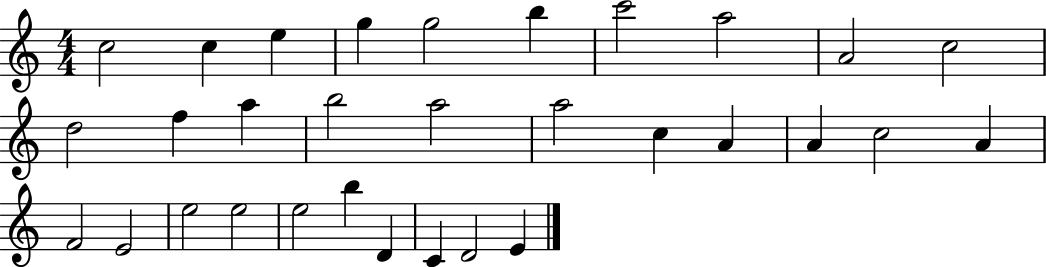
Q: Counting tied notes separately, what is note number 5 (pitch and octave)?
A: G5